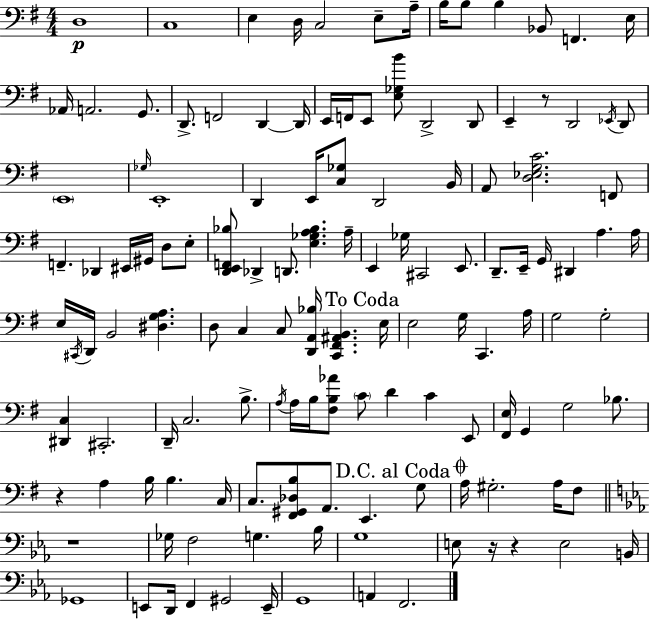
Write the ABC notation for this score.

X:1
T:
M:4/4
L:1/8
K:Em clef=bass
!p!D,8 | C,8 | E,2 D,/2 C,4 !tenuto!E, !tenuto!A,/2 | B,/2 B, B,2 _B,, =F,,3 E,/2 |
_A,,/2 =A,,6 G,,3/2 | !accent!D,,3/2 =F,,4 D,,2- D,,/2 | E,,/2 =F,,/2 E,, [E,_G,B] !accent!D,,4 D,, | !tenuto!E,,2 z D,,4 {/_E,,/2} D,, |
E,,8 | {_G,/2} .E,,8 | D,,2 E,,/2 [C,_G,] D,,4 B,,/2 | A,, [D,_E,G,C]6 =F,, |
!tenuto!=F,,3 _D,,2 ^E,,/2 ^G,,/2 =D, .=E, | [D,,E,,=F,,_B,] !accent!_D,,2 =D,,3/2 [E,_G,A,_B,]3 !tenuto!A,/2 | E,,2 _G,/2 ^C,,4 E,,3/2 | !tenuto!D,,3/2 !tenuto!E,,/2 G,,/2 ^D,,2 A,3 A,/2 |
E,/2 {/^C,,/2} D,,/2 B,,4 [^D,G,A,]3 | D, C,2 C, [D,,A,,_B,]/2 [C,,F,,^A,,=B,,]3 E,/2 "^To Coda"| E,4 G,/2 C,,3 A,/2 | G,4 .G,4 |
[^D,,C,]2 .^C,,6 | !tenuto!D,,/2 C,6 !accent!B,3/2 | {/A,/2} A,/2 B,/2 [F,B,_A] C D2 C2 E,, | [F,,E,]/2 G,,2 G,4 _B,3/2 |
z2 A,2 B,/2 B,3 C,/2 | C,3/2 [F,,^G,,_D,B,] A,,3/2 E,,3 =G, "^D.C. al Coda"| !coda!A,/2 .^G,6 A,/2 F, ||
K:Cm clef=bass
z8 | _G,/2 F,4 =G,3 B,/2 | G,8 | =E, z/2 z2 =E,4 =B,,/2 |
_G,,8 | =E,, D,,/2 F,,2 ^G,,4 !tenuto!=E,,/2 | G,,8 | =A,,2 F,,6 |]